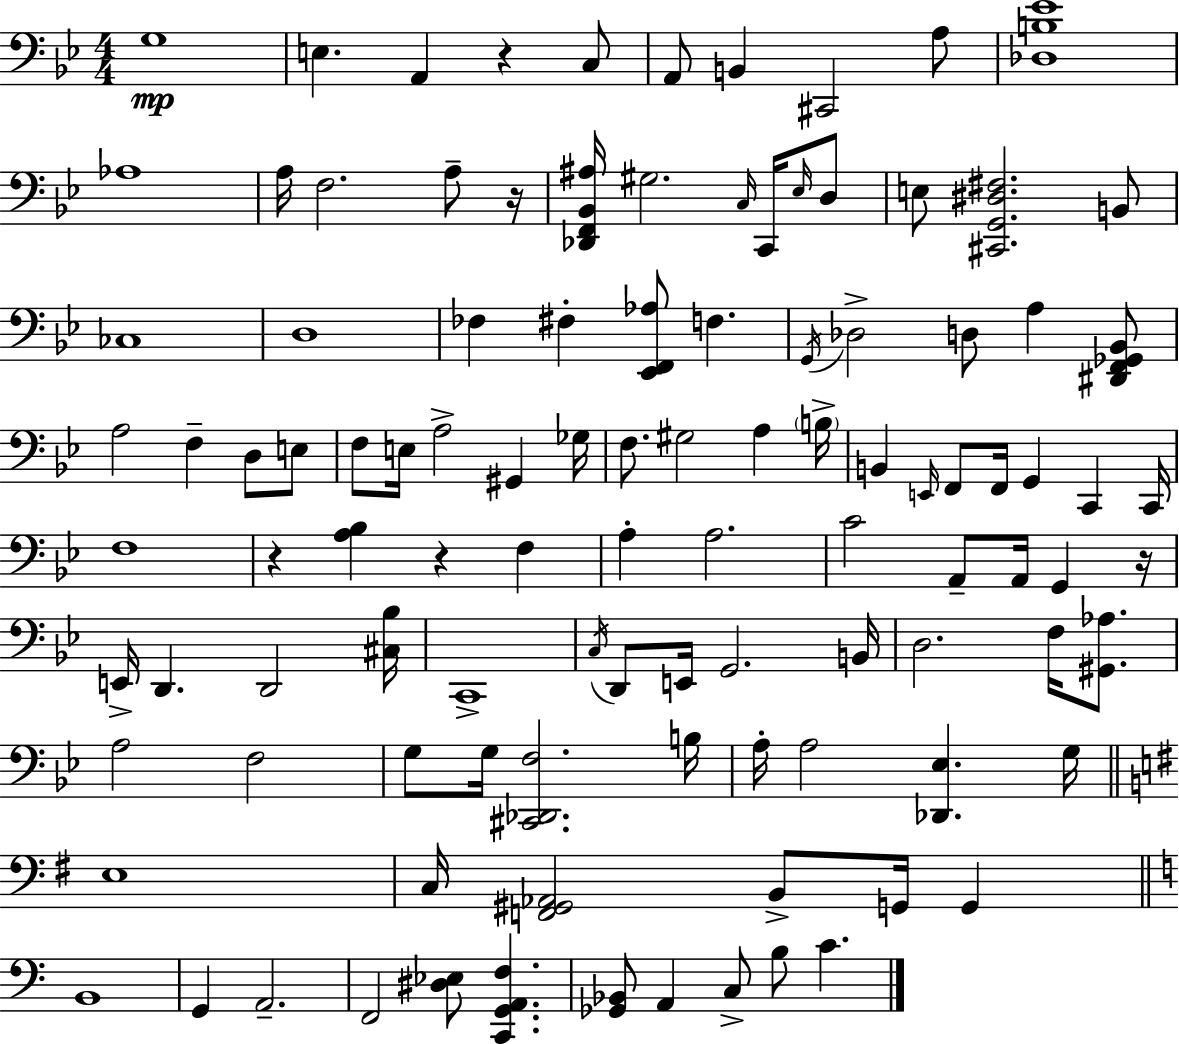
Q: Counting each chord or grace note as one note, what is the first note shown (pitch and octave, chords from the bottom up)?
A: G3